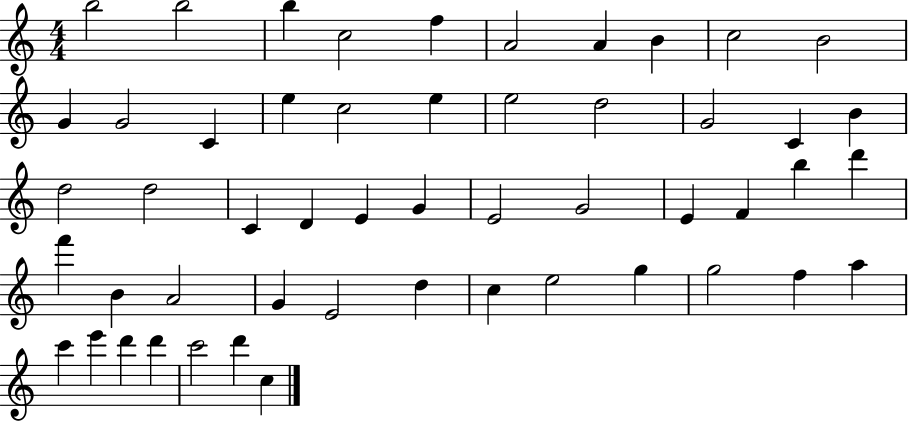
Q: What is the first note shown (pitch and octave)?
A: B5